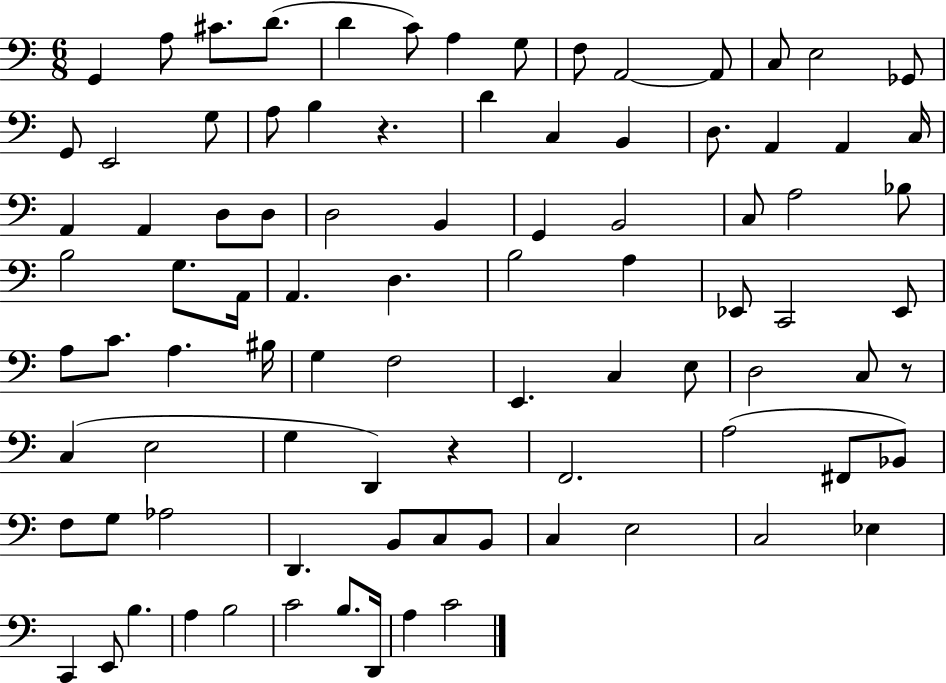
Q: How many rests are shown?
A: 3